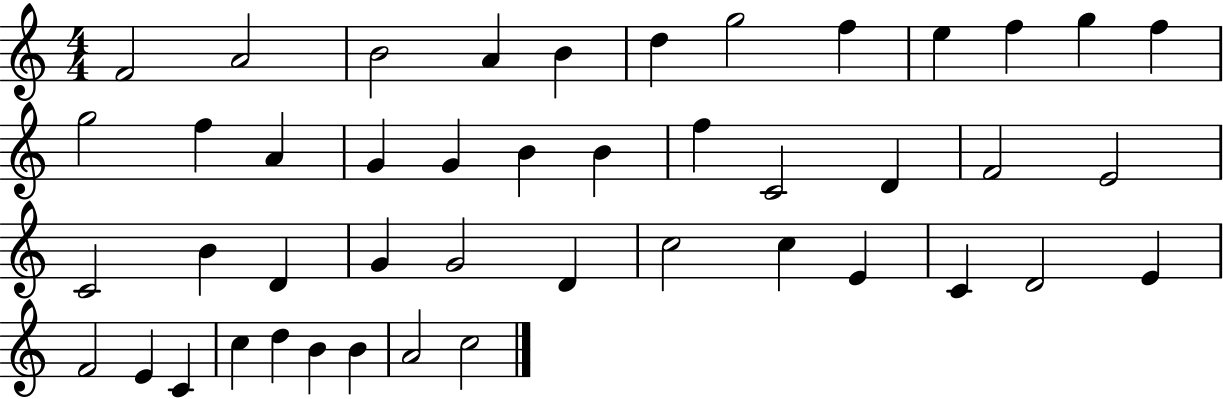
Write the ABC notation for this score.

X:1
T:
M:4/4
L:1/8
K:C
F4 A4 | B4 A2 B2 | d2 g4 f2 | e2 f2 g2 f2 |
g4 f2 A2 | G2 G2 B2 B2 | f2 C4 D2 | F4 E4 |
C4 B2 D2 | G2 G4 D2 | c4 c2 E2 | C2 D4 E2 |
F4 E2 C2 | c2 d2 B2 B2 | A4 c4 |]